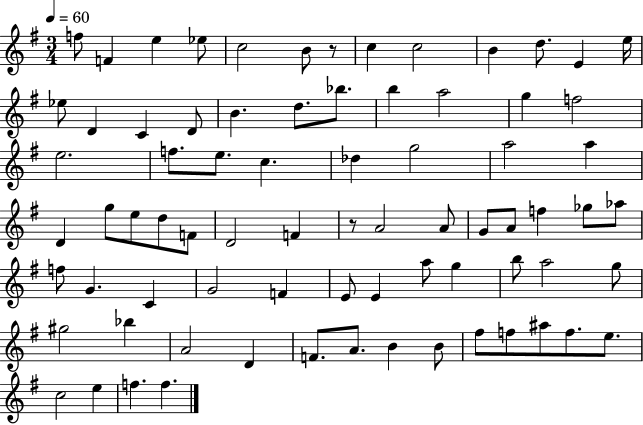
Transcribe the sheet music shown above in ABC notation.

X:1
T:
M:3/4
L:1/8
Q:1/4=60
K:G
=f =F2 e2 _e | c4 B z | c2 c4 | B2 d3/2 E2 e/2 |
_e D2 C2 D | B3 d3/2 _b3/2 | b2 a4 | g2 =f4 |
e6 | =f3/2 e3/2 c3 | _d2 g4 | a4 a2 |
D2 g e d =F | D4 =F2 | z A4 A | G A =f2 _g _a |
=f G3 C2 | G4 =F2 | E E2 a g2 | b a4 g |
^g4 _b2 | A4 D2 | =F3/2 A3/2 B2 B | f =f ^a =f3/2 e3/2 |
c4 e2 | =f3 =f3 |]